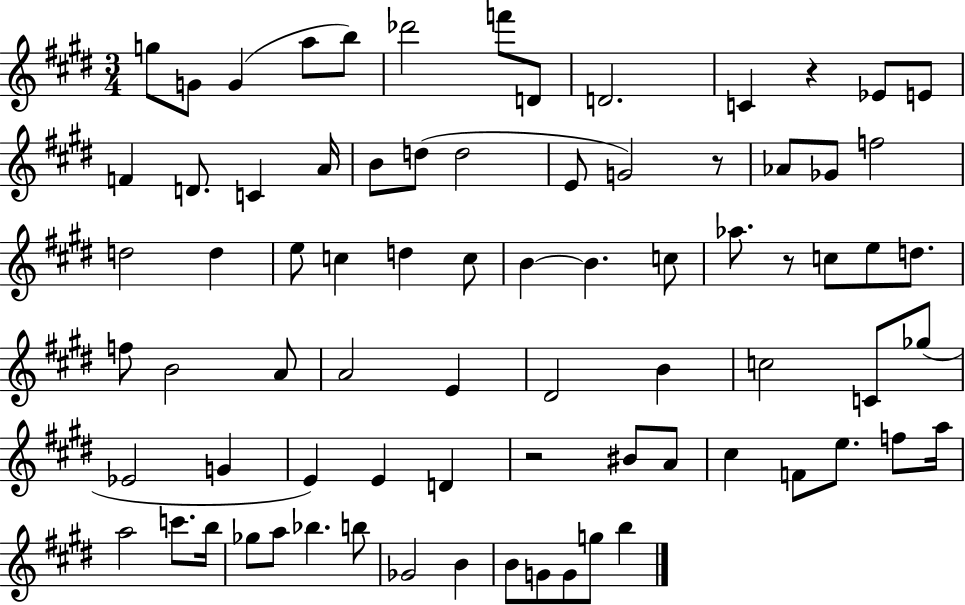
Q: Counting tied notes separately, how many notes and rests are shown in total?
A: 77